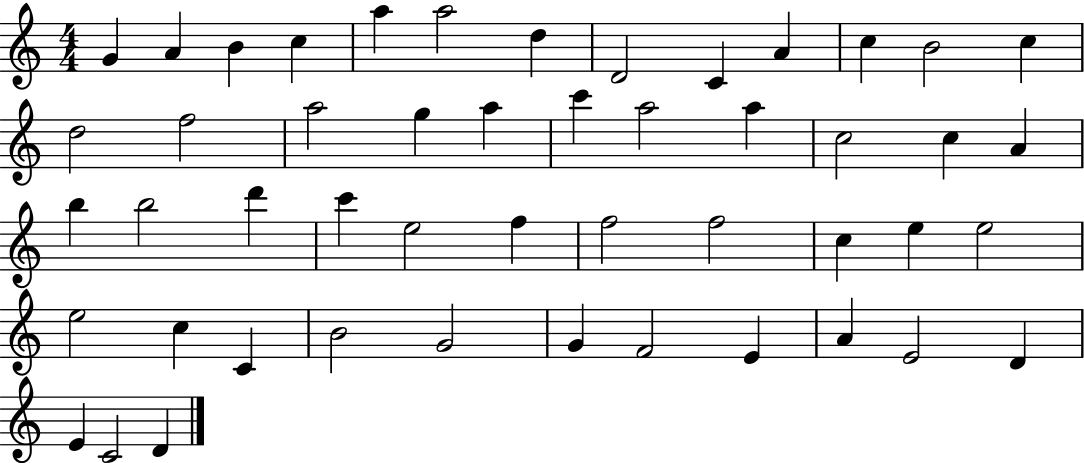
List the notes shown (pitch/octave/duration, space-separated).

G4/q A4/q B4/q C5/q A5/q A5/h D5/q D4/h C4/q A4/q C5/q B4/h C5/q D5/h F5/h A5/h G5/q A5/q C6/q A5/h A5/q C5/h C5/q A4/q B5/q B5/h D6/q C6/q E5/h F5/q F5/h F5/h C5/q E5/q E5/h E5/h C5/q C4/q B4/h G4/h G4/q F4/h E4/q A4/q E4/h D4/q E4/q C4/h D4/q